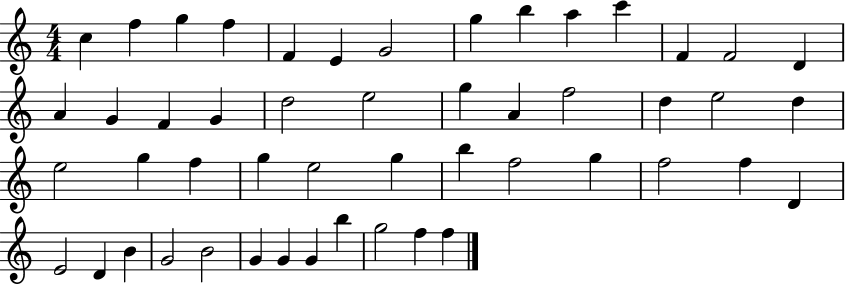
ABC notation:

X:1
T:
M:4/4
L:1/8
K:C
c2 f2 g2 f2 | F2 E2 G4 | g2 b2 a2 c'2 | F2 F4 D2 |
A2 G2 F2 G2 | d4 e4 | g2 A2 f4 | d2 e4 d2 |
e4 g2 f2 | g2 e4 g2 | b2 f4 g2 | f4 f2 D2 |
E4 D2 B2 | G4 B4 | G2 G2 G2 b2 | g4 f2 f2 |]